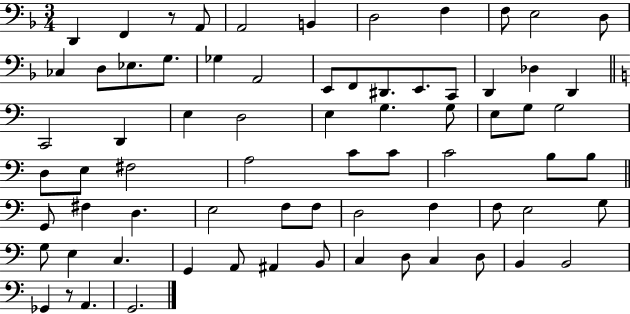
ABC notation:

X:1
T:
M:3/4
L:1/8
K:F clef=bass
D,,2 F,,2 z A,, | A,,4 =B,,2 | D,4 F,2 | F, E,4 D, |
_C,2 D, _E,3/2 G,3/2 | _G,2 A,,4 | E,, F,, ^D,,3/2 E,,3/2 C,, | D,,2 _D,2 =D,,2 ||
K:C clef=bass
C,,4 D,,2 | E,2 D,4 | E,2 G,3 G, | E, G, G,4 |
D, E, ^F,4 | A,4 C C | C4 B, B, ||
K:Am clef=bass
G,, ^F,2 D,3 | E,4 F, F, | D,4 F,2 | F, E,4 G, |
G, E,2 C,3 | G,,2 A,, ^A,,2 B,, | C,2 D, C,2 D, | B,,2 B,,4 |
_G,,2 z A,,3 | G,,6 |]